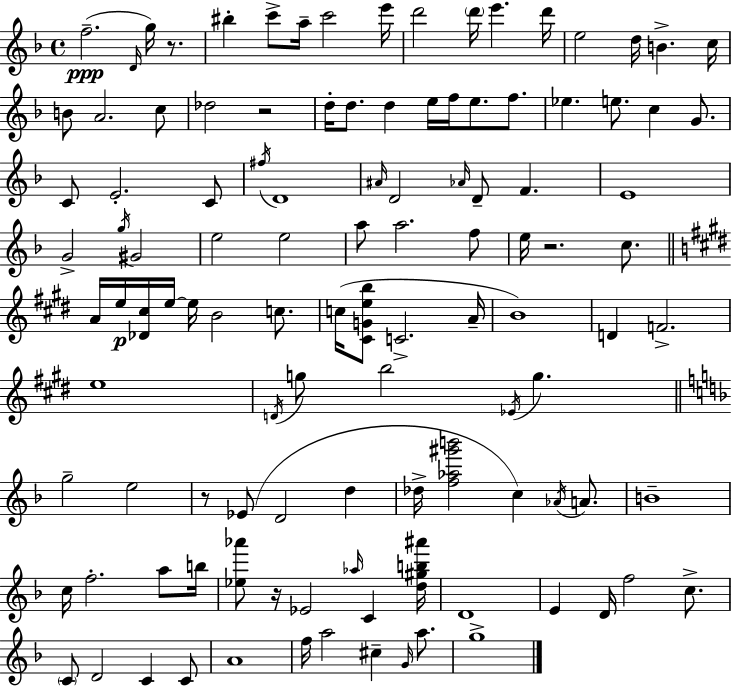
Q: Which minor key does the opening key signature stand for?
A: D minor